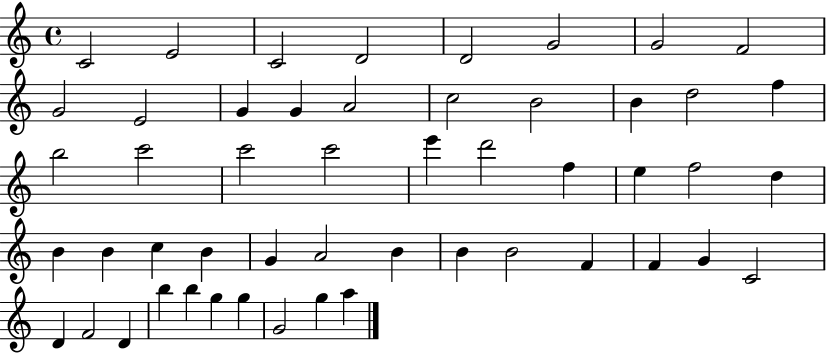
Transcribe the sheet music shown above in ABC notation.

X:1
T:
M:C
L:1/8
K:C
C4 E4 | C4 D4 | D4 G4 | G4 F4 |
G4 E4 | G2 G2 A4 | c4 B4 | B2 d4 f2 |
b4 c'4 | c'4 c'4 | e'2 d'4 f2 | e2 f4 d2 |
B2 B2 c2 B2 | G2 A4 B2 | B2 B4 F2 | F2 G2 C4 |
D2 F4 D2 | b2 b2 g2 g2 | G4 g2 a2 |]